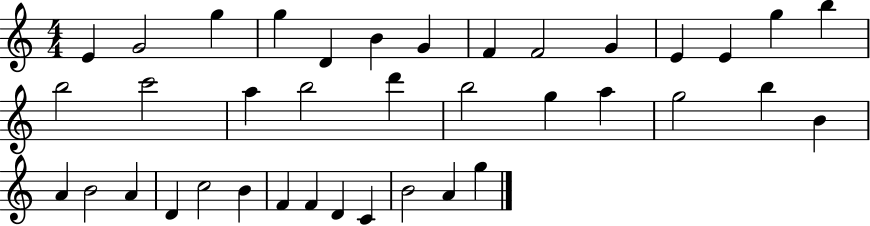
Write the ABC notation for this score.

X:1
T:
M:4/4
L:1/8
K:C
E2 G4 g2 | g2 D2 B2 G2 | F2 F4 G2 | E2 E2 g2 b2 |
b4 c'4 | a2 b4 d'2 | b4 g2 a2 | g4 b2 B2 |
A2 B4 A2 | D2 c4 B2 | F2 F2 D2 C2 | B4 A2 g2 |]